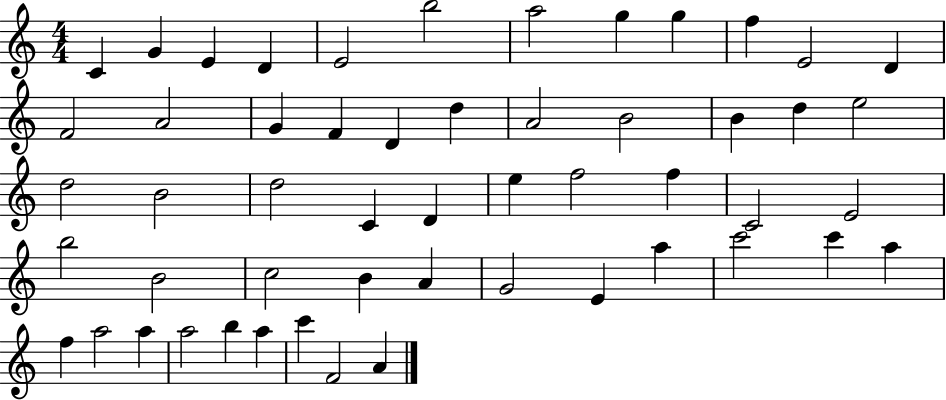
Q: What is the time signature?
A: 4/4